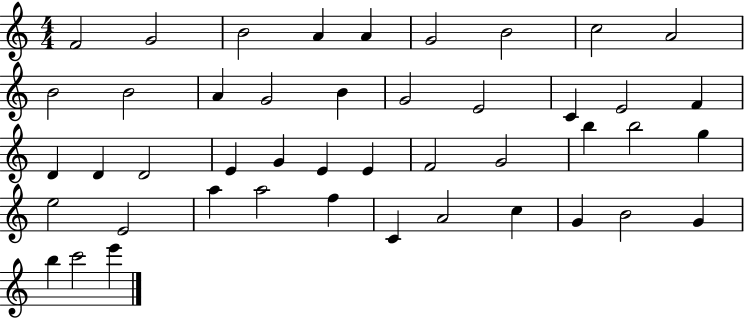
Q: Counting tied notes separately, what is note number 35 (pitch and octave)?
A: A5